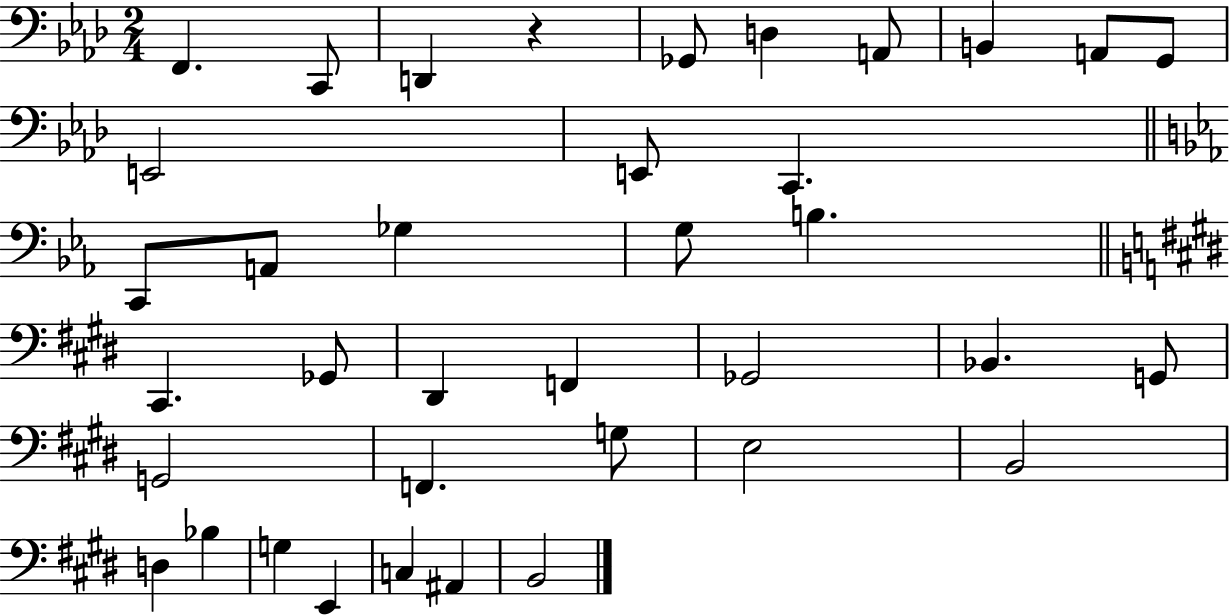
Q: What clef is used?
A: bass